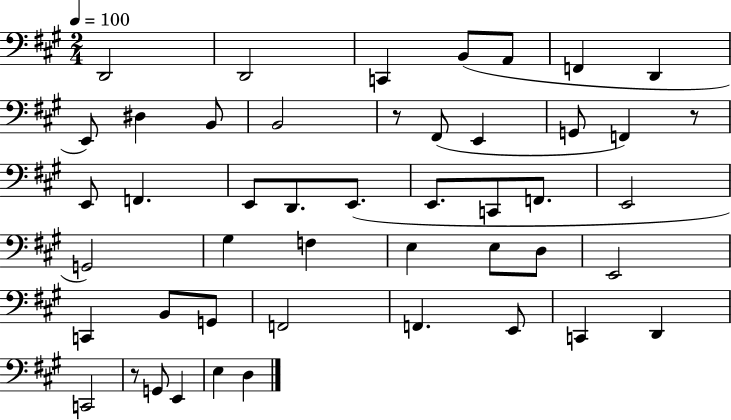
D2/h D2/h C2/q B2/e A2/e F2/q D2/q E2/e D#3/q B2/e B2/h R/e F#2/e E2/q G2/e F2/q R/e E2/e F2/q. E2/e D2/e. E2/e. E2/e. C2/e F2/e. E2/h G2/h G#3/q F3/q E3/q E3/e D3/e E2/h C2/q B2/e G2/e F2/h F2/q. E2/e C2/q D2/q C2/h R/e G2/e E2/q E3/q D3/q